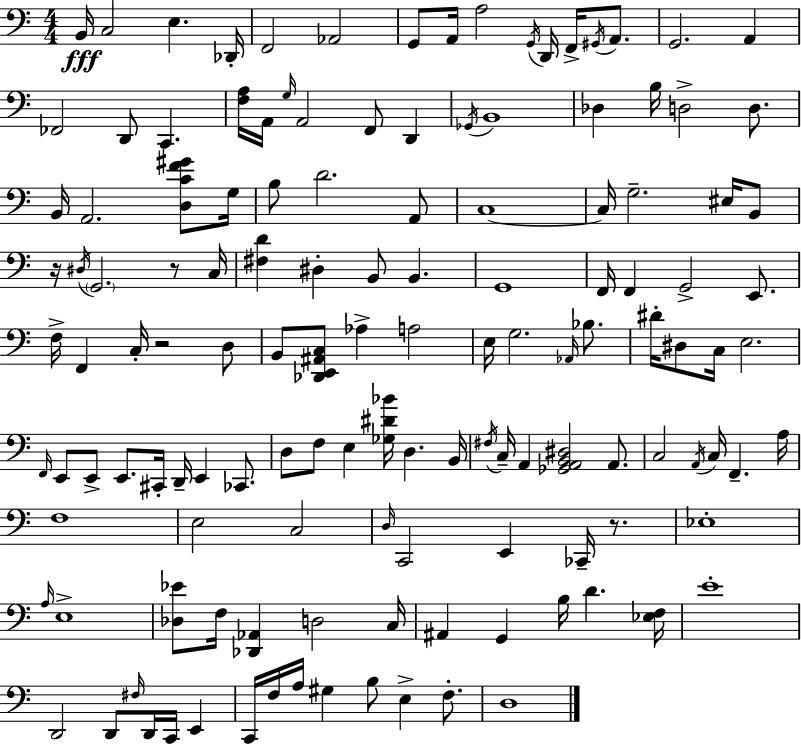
X:1
T:
M:4/4
L:1/8
K:C clef=bass
!fff!B,,/2 C,4 E,3 ._D,,/2 | F,,4 _A,,4 | G,, A,,/2 A,4 {/G,,/2} D,,/2 !accent!F,,/2 {/^G,,/2} A,,3/2 | G,,6 A,,2 |
_F,,4 D,, C,,3 | [F,A,]/2 A,,/2 {G,/2} A,,4 F,, D,,2 | {/_G,,/2} B,,8 | _D,2 B,/2 !accent!=D,4 =D,3/2 |
B,,/2 A,,6 [D,CF^G] =G,/2 | B, D6 A,, | C,8- | C,/2 !tenuto!G,6 ^E,/2 B,, |
z/2 {/^D,/2} G,,6 z C,/2 | [^F,D]2 .^D,2 B,, B,,3 | G,,8 | F,,/2 F,,2 !accent!G,,4 E,,3/2 |
!accent!F,/2 F,,2 .C,/2 z4 D, | B,, [_D,,E,,^A,,C,] !accent!_A,2 =A,4 | E,/2 G,6 {_A,,/2} _B,3/2 | .^D/2 ^D, C,/2 E,6 |
{F,,/2} E,, !accent!E,, E,,3/2 .^C,,/2 !tenuto!D,,/2 E,,2 _C,,3/2 | D, F, E,2 [_G,^D_B]/2 =D,3 =B,,/2 | {/^F,/2} !tenuto!C,/2 A,,2 [_G,,A,,B,,^D,]4 A,,3/2 | C,4 {/A,,/2} C,/2 !tenuto!F,,3 A,/2 |
F,8 | E,4 C,4 | {D,/2} C,,4 E,,2 !tenuto!_C,,/2 z3/2 | ._E,8 |
{A,/2} !accent!E,8 | [_D,_E] F,/2 [_D,,_A,,]2 =D,4 C,/2 | ^A,,2 G,,2 B,/2 D3 [_E,F,]/2 | .E8 |
D,,4 D,, {^F,/2} D,,/2 C,,/2 E,,2 | C,,/2 F,/2 A,/2 ^G,2 B, !accent!E,2 .F,3/2 | D,8 |]